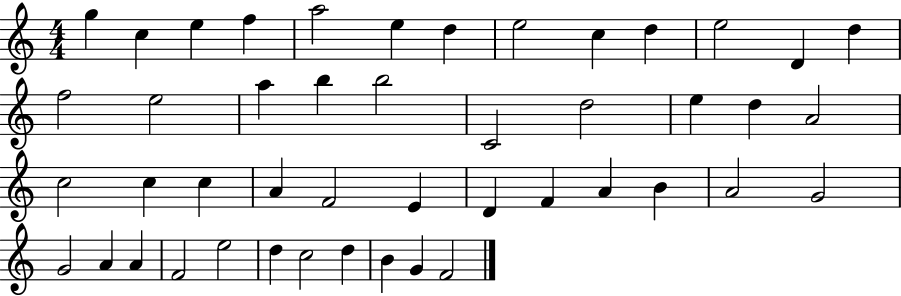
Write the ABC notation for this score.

X:1
T:
M:4/4
L:1/8
K:C
g2 c2 e2 f2 | a4 e2 d2 | e4 c2 d2 | e4 D2 d2 |
f4 e4 | a2 b2 b4 | C4 d4 | e2 d2 A4 |
c4 c2 c2 | A2 F4 E2 | D2 F2 A2 B2 | A4 G4 |
G4 A2 A2 | F4 e4 | d2 c4 d2 | B2 G2 F4 |]